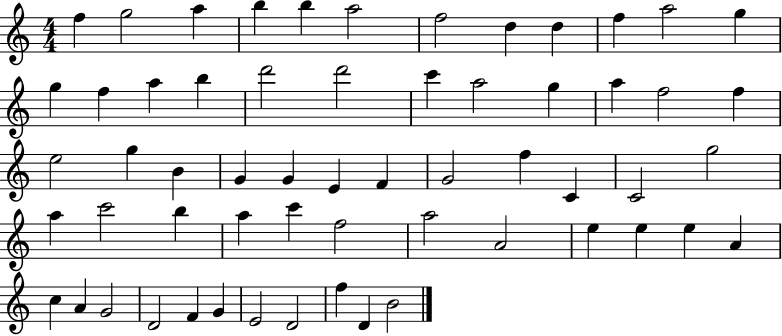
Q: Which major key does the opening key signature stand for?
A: C major